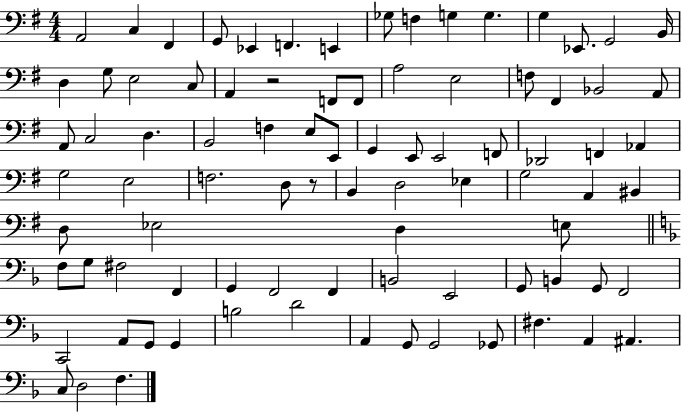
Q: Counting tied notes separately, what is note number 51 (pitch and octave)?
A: A2